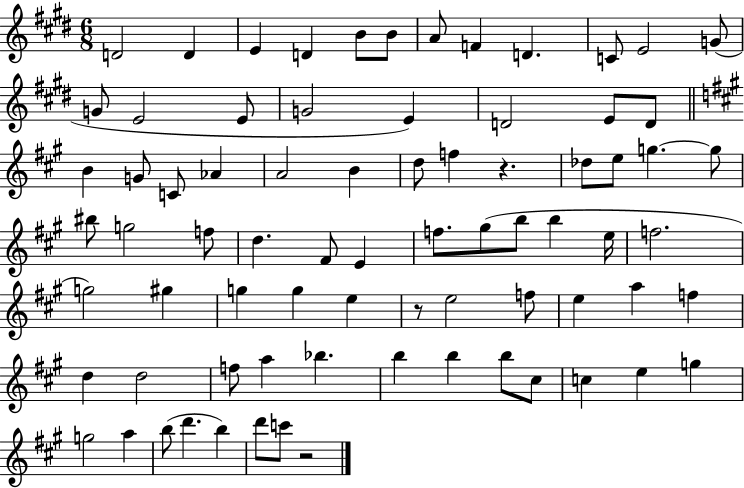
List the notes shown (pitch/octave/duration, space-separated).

D4/h D4/q E4/q D4/q B4/e B4/e A4/e F4/q D4/q. C4/e E4/h G4/e G4/e E4/h E4/e G4/h E4/q D4/h E4/e D4/e B4/q G4/e C4/e Ab4/q A4/h B4/q D5/e F5/q R/q. Db5/e E5/e G5/q. G5/e B#5/e G5/h F5/e D5/q. F#4/e E4/q F5/e. G#5/e B5/e B5/q E5/s F5/h. G5/h G#5/q G5/q G5/q E5/q R/e E5/h F5/e E5/q A5/q F5/q D5/q D5/h F5/e A5/q Bb5/q. B5/q B5/q B5/e C#5/e C5/q E5/q G5/q G5/h A5/q B5/e D6/q. B5/q D6/e C6/e R/h